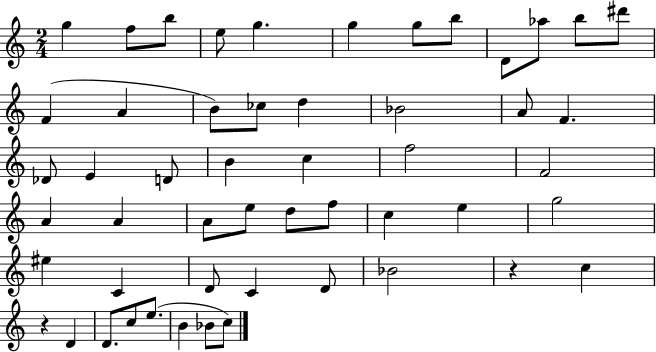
{
  \clef treble
  \numericTimeSignature
  \time 2/4
  \key c \major
  g''4 f''8 b''8 | e''8 g''4. | g''4 g''8 b''8 | d'8 aes''8 b''8 dis'''8 | \break f'4( a'4 | b'8) ces''8 d''4 | bes'2 | a'8 f'4. | \break des'8 e'4 d'8 | b'4 c''4 | f''2 | f'2 | \break a'4 a'4 | a'8 e''8 d''8 f''8 | c''4 e''4 | g''2 | \break eis''4 c'4 | d'8 c'4 d'8 | bes'2 | r4 c''4 | \break r4 d'4 | d'8. c''8 e''8.( | b'4 bes'8 c''8) | \bar "|."
}